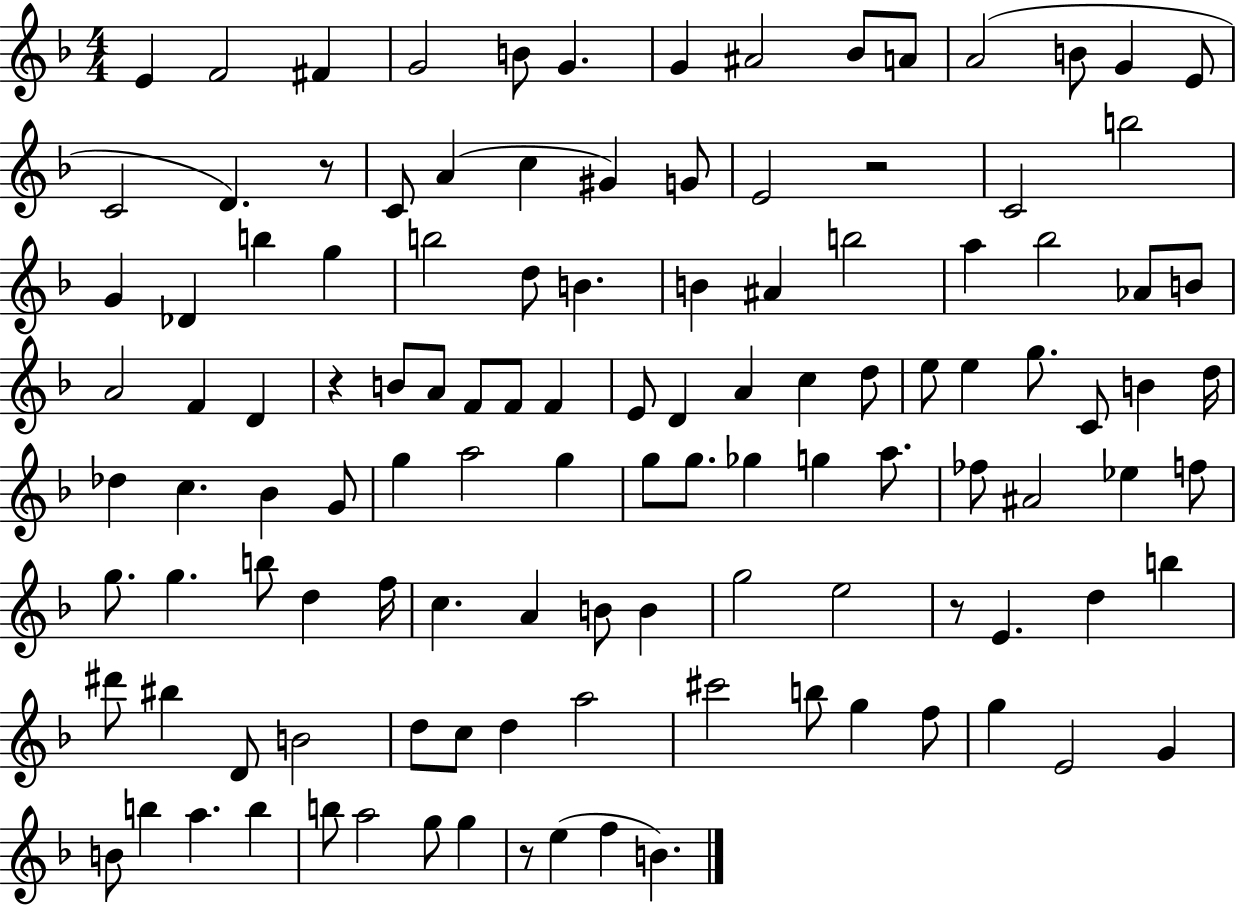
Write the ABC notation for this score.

X:1
T:
M:4/4
L:1/8
K:F
E2 F4 ^F2 | G4 =B G3 | G2 ^A4 B =A | (A4 =B G2 E |
C4 D3) z | C (A2 c2 ^G2) =G | E4 z4 | C4 =b4 |
G2 _D2 =b2 g2 | =b4 d =B3 | =B2 ^A2 =b4 | a2 b4 _A =B |
A4 F2 D2 | z2 =B A F F F2 | E D2 A2 c2 d | e e2 g3/2 C =B2 d/2 |
_d2 c3 B2 G | g2 a4 g2 | g g3/2 _g2 =g2 a3/2 | _f ^A4 _e2 =f |
g3/2 g3 =b d2 f/2 | c3 A2 =B =B2 | g4 e4 | z E3 d2 =b2 |
^d' ^b2 =D =B4 | d c d2 a4 | ^c'4 =b g2 f | g2 E4 G2 |
=B =b2 a3 =b2 | =b a4 g g2 | z (e2 f2 =B3) |]